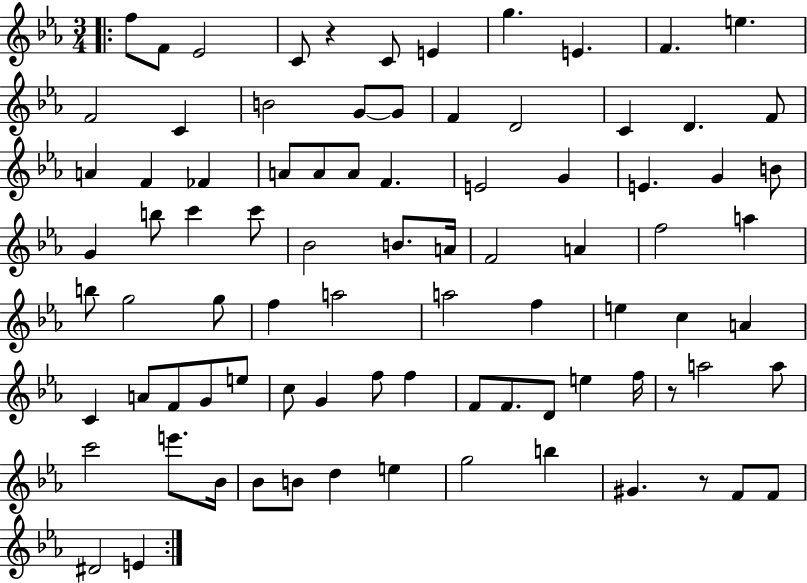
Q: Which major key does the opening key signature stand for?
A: Eb major